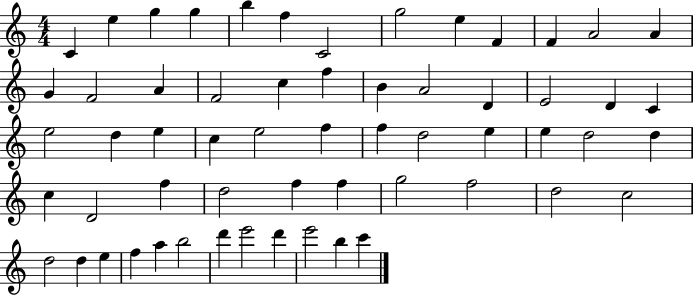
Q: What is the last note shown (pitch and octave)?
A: C6